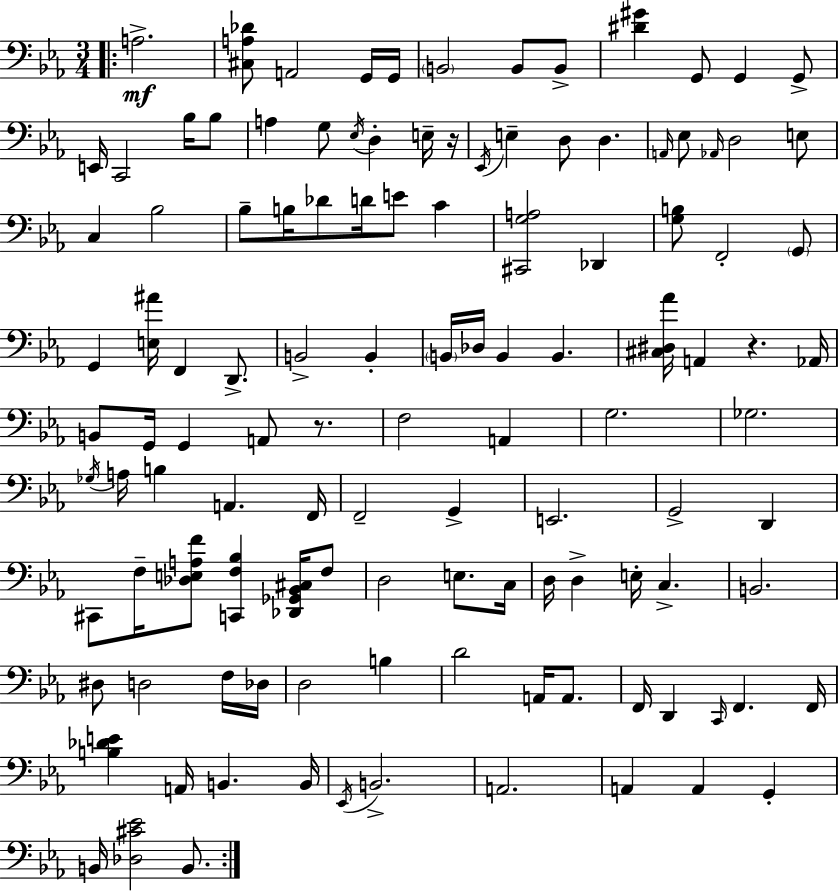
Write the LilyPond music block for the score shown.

{
  \clef bass
  \numericTimeSignature
  \time 3/4
  \key ees \major
  \repeat volta 2 { \bar ".|:" a2.->\mf | <cis a des'>8 a,2 g,16 g,16 | \parenthesize b,2 b,8 b,8-> | <dis' gis'>4 g,8 g,4 g,8-> | \break e,16 c,2 bes16 bes8 | a4 g8 \acciaccatura { ees16 } d4-. e16-- r16 | \acciaccatura { ees,16 } e4-- d8 d4. | \grace { a,16 } ees8 \grace { aes,16 } d2 e8 | \break c4 bes2 | bes8-- b16 des'8 d'16 e'8 c'4 | <cis, g a>2 des,4 | <g b>8 f,2-. \parenthesize g,8 | \break g,4 <e ais'>16 f,4 d,8.-> | b,2-> b,4-. | \parenthesize b,16 des16 b,4 b,4. | <cis dis aes'>16 a,4 r4. aes,16 | \break b,8 g,16 g,4 a,8 r8. | f2 a,4 | g2. | ges2. | \break \acciaccatura { ges16 } a16 b4 a,4. f,16 | f,2-- g,4-> | e,2. | g,2-> d,4 | \break cis,8 f16-- <des e a f'>8 <c, f bes>4 <des, ges, bes, cis>16 f8 | d2 e8. c16 | d16 d4-> e16-. c4.-> | b,2. | \break dis8 d2 f16 des16 | d2 b4 | d'2 a,16 a,8. | f,16 d,4 \grace { c,16 } f,4. f,16 | \break <b des' e'>4 a,16 b,4. b,16 | \acciaccatura { ees,16 } b,2.-> | a,2. | a,4 a,4 g,4-. | \break b,16 <des cis' ees'>2 b,8. | }
}